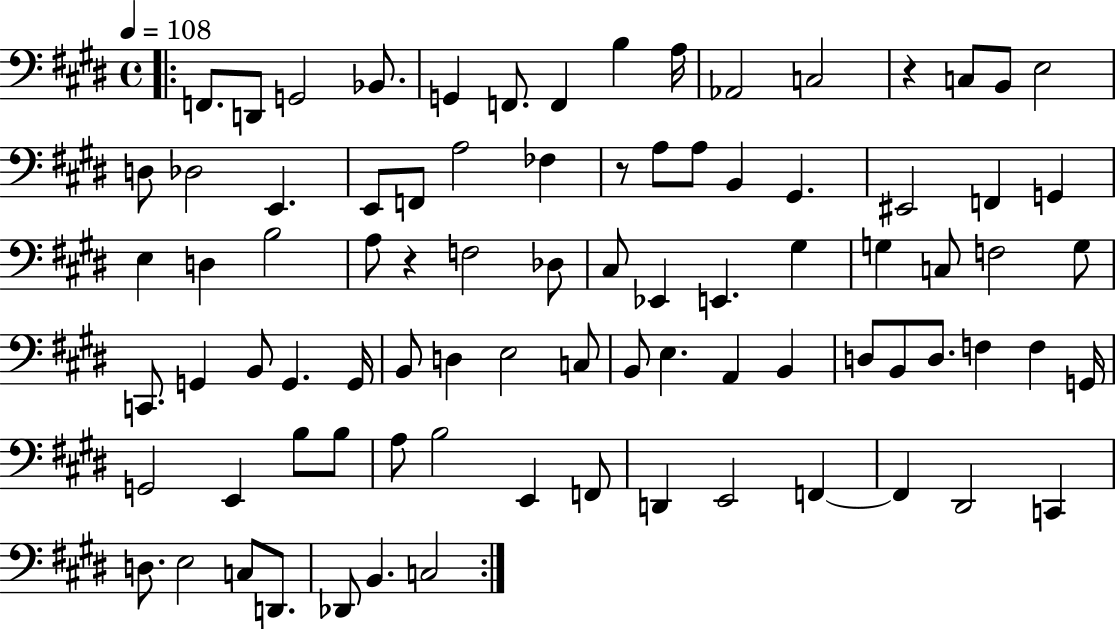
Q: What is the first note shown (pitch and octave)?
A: F2